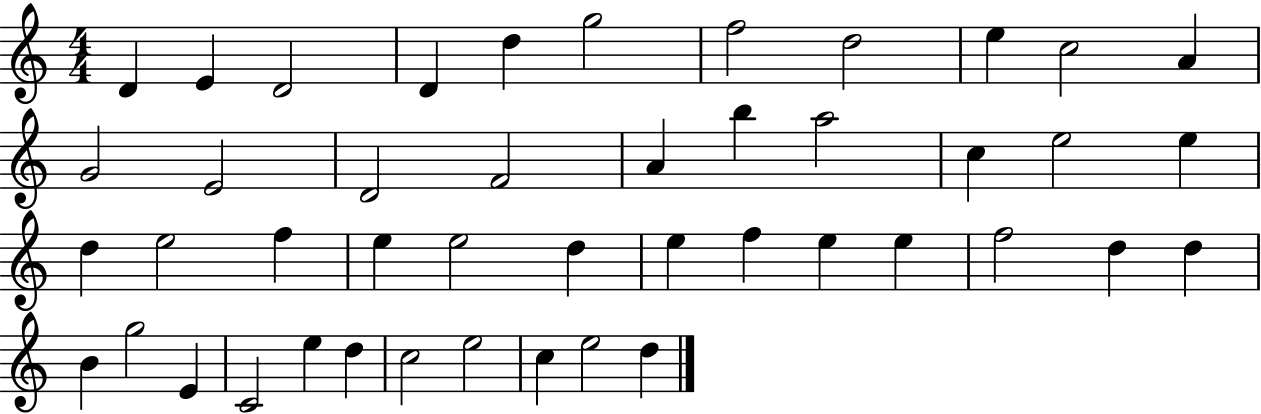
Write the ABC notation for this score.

X:1
T:
M:4/4
L:1/8
K:C
D2 E2 D4 | D2 d2 g4 | f4 d4 | e2 c4 A2 |
G4 E4 | D4 F4 | A2 b2 a4 | c2 e4 e2 |
d2 e4 f2 | e2 e4 d2 | e2 f2 e2 e2 | f4 d2 d2 |
B2 g4 E2 | C4 e2 d2 | c4 e4 | c2 e4 d2 |]